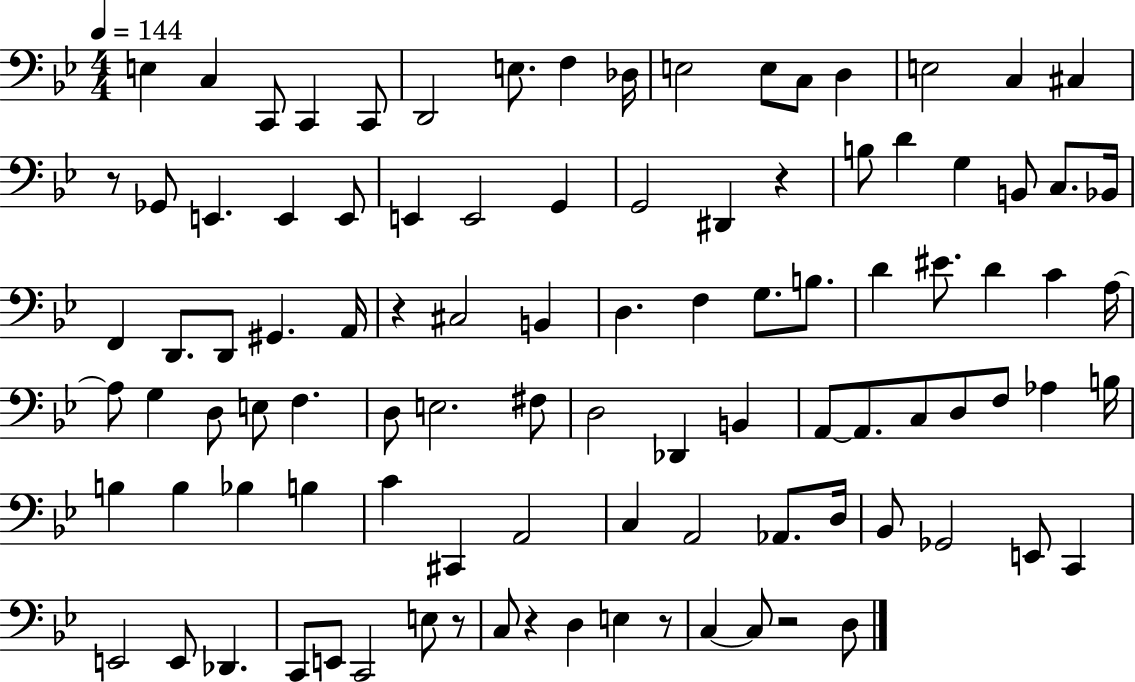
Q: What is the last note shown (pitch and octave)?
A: D3